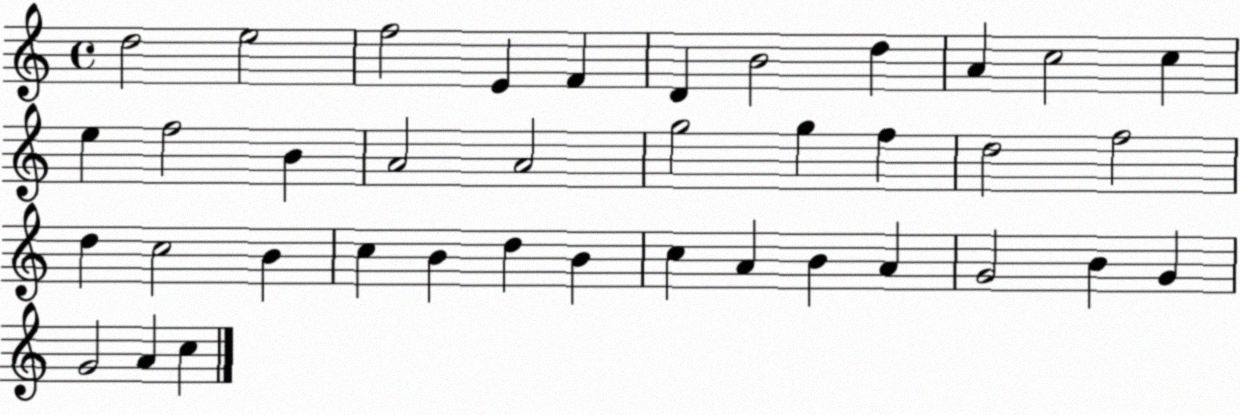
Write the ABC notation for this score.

X:1
T:
M:C
L:1/8
K:C
d4 e4 | f4 E2 F2 | D2 B4 d2 | A2 c4 c2 |
e2 f4 B2 | A4 A4 | g4 g2 f2 | d4 f4 |
d2 c4 B2 | c2 B2 d2 B2 | c2 A2 B2 A2 | G4 B2 G2 |
G4 A2 c2 |]